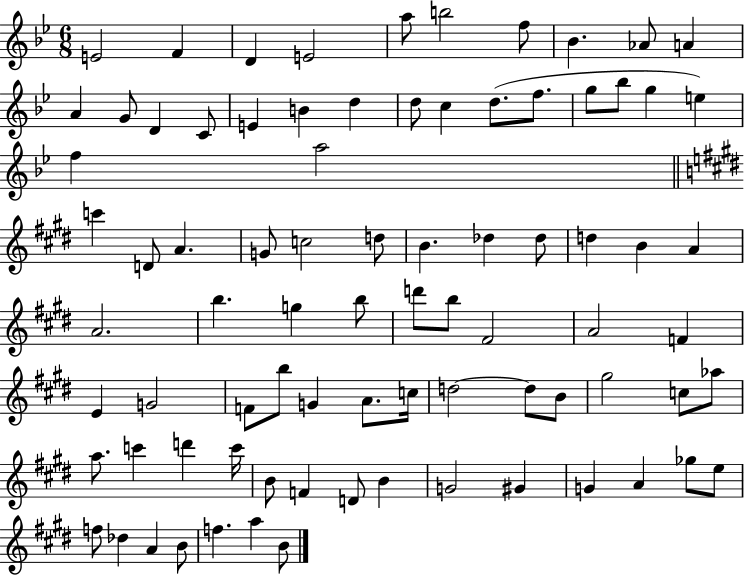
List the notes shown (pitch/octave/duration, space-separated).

E4/h F4/q D4/q E4/h A5/e B5/h F5/e Bb4/q. Ab4/e A4/q A4/q G4/e D4/q C4/e E4/q B4/q D5/q D5/e C5/q D5/e. F5/e. G5/e Bb5/e G5/q E5/q F5/q A5/h C6/q D4/e A4/q. G4/e C5/h D5/e B4/q. Db5/q Db5/e D5/q B4/q A4/q A4/h. B5/q. G5/q B5/e D6/e B5/e F#4/h A4/h F4/q E4/q G4/h F4/e B5/e G4/q A4/e. C5/s D5/h D5/e B4/e G#5/h C5/e Ab5/e A5/e. C6/q D6/q C6/s B4/e F4/q D4/e B4/q G4/h G#4/q G4/q A4/q Gb5/e E5/e F5/e Db5/q A4/q B4/e F5/q. A5/q B4/e